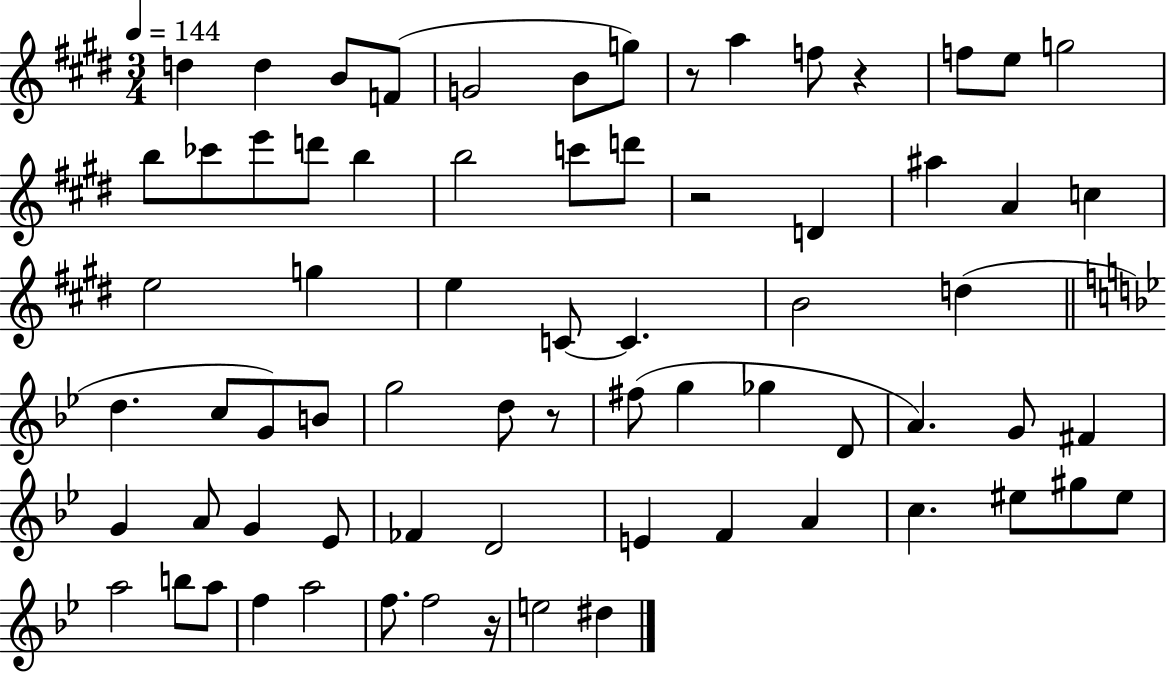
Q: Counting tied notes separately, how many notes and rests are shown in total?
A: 71